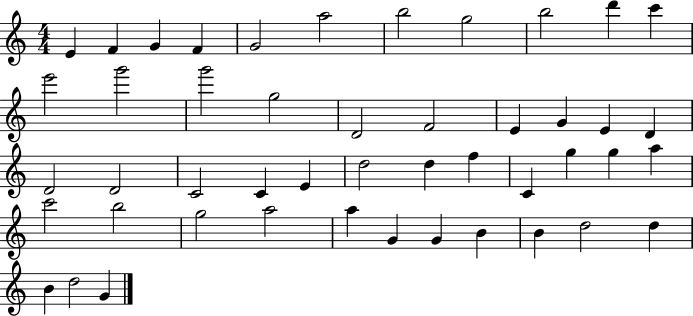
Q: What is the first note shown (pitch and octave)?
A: E4